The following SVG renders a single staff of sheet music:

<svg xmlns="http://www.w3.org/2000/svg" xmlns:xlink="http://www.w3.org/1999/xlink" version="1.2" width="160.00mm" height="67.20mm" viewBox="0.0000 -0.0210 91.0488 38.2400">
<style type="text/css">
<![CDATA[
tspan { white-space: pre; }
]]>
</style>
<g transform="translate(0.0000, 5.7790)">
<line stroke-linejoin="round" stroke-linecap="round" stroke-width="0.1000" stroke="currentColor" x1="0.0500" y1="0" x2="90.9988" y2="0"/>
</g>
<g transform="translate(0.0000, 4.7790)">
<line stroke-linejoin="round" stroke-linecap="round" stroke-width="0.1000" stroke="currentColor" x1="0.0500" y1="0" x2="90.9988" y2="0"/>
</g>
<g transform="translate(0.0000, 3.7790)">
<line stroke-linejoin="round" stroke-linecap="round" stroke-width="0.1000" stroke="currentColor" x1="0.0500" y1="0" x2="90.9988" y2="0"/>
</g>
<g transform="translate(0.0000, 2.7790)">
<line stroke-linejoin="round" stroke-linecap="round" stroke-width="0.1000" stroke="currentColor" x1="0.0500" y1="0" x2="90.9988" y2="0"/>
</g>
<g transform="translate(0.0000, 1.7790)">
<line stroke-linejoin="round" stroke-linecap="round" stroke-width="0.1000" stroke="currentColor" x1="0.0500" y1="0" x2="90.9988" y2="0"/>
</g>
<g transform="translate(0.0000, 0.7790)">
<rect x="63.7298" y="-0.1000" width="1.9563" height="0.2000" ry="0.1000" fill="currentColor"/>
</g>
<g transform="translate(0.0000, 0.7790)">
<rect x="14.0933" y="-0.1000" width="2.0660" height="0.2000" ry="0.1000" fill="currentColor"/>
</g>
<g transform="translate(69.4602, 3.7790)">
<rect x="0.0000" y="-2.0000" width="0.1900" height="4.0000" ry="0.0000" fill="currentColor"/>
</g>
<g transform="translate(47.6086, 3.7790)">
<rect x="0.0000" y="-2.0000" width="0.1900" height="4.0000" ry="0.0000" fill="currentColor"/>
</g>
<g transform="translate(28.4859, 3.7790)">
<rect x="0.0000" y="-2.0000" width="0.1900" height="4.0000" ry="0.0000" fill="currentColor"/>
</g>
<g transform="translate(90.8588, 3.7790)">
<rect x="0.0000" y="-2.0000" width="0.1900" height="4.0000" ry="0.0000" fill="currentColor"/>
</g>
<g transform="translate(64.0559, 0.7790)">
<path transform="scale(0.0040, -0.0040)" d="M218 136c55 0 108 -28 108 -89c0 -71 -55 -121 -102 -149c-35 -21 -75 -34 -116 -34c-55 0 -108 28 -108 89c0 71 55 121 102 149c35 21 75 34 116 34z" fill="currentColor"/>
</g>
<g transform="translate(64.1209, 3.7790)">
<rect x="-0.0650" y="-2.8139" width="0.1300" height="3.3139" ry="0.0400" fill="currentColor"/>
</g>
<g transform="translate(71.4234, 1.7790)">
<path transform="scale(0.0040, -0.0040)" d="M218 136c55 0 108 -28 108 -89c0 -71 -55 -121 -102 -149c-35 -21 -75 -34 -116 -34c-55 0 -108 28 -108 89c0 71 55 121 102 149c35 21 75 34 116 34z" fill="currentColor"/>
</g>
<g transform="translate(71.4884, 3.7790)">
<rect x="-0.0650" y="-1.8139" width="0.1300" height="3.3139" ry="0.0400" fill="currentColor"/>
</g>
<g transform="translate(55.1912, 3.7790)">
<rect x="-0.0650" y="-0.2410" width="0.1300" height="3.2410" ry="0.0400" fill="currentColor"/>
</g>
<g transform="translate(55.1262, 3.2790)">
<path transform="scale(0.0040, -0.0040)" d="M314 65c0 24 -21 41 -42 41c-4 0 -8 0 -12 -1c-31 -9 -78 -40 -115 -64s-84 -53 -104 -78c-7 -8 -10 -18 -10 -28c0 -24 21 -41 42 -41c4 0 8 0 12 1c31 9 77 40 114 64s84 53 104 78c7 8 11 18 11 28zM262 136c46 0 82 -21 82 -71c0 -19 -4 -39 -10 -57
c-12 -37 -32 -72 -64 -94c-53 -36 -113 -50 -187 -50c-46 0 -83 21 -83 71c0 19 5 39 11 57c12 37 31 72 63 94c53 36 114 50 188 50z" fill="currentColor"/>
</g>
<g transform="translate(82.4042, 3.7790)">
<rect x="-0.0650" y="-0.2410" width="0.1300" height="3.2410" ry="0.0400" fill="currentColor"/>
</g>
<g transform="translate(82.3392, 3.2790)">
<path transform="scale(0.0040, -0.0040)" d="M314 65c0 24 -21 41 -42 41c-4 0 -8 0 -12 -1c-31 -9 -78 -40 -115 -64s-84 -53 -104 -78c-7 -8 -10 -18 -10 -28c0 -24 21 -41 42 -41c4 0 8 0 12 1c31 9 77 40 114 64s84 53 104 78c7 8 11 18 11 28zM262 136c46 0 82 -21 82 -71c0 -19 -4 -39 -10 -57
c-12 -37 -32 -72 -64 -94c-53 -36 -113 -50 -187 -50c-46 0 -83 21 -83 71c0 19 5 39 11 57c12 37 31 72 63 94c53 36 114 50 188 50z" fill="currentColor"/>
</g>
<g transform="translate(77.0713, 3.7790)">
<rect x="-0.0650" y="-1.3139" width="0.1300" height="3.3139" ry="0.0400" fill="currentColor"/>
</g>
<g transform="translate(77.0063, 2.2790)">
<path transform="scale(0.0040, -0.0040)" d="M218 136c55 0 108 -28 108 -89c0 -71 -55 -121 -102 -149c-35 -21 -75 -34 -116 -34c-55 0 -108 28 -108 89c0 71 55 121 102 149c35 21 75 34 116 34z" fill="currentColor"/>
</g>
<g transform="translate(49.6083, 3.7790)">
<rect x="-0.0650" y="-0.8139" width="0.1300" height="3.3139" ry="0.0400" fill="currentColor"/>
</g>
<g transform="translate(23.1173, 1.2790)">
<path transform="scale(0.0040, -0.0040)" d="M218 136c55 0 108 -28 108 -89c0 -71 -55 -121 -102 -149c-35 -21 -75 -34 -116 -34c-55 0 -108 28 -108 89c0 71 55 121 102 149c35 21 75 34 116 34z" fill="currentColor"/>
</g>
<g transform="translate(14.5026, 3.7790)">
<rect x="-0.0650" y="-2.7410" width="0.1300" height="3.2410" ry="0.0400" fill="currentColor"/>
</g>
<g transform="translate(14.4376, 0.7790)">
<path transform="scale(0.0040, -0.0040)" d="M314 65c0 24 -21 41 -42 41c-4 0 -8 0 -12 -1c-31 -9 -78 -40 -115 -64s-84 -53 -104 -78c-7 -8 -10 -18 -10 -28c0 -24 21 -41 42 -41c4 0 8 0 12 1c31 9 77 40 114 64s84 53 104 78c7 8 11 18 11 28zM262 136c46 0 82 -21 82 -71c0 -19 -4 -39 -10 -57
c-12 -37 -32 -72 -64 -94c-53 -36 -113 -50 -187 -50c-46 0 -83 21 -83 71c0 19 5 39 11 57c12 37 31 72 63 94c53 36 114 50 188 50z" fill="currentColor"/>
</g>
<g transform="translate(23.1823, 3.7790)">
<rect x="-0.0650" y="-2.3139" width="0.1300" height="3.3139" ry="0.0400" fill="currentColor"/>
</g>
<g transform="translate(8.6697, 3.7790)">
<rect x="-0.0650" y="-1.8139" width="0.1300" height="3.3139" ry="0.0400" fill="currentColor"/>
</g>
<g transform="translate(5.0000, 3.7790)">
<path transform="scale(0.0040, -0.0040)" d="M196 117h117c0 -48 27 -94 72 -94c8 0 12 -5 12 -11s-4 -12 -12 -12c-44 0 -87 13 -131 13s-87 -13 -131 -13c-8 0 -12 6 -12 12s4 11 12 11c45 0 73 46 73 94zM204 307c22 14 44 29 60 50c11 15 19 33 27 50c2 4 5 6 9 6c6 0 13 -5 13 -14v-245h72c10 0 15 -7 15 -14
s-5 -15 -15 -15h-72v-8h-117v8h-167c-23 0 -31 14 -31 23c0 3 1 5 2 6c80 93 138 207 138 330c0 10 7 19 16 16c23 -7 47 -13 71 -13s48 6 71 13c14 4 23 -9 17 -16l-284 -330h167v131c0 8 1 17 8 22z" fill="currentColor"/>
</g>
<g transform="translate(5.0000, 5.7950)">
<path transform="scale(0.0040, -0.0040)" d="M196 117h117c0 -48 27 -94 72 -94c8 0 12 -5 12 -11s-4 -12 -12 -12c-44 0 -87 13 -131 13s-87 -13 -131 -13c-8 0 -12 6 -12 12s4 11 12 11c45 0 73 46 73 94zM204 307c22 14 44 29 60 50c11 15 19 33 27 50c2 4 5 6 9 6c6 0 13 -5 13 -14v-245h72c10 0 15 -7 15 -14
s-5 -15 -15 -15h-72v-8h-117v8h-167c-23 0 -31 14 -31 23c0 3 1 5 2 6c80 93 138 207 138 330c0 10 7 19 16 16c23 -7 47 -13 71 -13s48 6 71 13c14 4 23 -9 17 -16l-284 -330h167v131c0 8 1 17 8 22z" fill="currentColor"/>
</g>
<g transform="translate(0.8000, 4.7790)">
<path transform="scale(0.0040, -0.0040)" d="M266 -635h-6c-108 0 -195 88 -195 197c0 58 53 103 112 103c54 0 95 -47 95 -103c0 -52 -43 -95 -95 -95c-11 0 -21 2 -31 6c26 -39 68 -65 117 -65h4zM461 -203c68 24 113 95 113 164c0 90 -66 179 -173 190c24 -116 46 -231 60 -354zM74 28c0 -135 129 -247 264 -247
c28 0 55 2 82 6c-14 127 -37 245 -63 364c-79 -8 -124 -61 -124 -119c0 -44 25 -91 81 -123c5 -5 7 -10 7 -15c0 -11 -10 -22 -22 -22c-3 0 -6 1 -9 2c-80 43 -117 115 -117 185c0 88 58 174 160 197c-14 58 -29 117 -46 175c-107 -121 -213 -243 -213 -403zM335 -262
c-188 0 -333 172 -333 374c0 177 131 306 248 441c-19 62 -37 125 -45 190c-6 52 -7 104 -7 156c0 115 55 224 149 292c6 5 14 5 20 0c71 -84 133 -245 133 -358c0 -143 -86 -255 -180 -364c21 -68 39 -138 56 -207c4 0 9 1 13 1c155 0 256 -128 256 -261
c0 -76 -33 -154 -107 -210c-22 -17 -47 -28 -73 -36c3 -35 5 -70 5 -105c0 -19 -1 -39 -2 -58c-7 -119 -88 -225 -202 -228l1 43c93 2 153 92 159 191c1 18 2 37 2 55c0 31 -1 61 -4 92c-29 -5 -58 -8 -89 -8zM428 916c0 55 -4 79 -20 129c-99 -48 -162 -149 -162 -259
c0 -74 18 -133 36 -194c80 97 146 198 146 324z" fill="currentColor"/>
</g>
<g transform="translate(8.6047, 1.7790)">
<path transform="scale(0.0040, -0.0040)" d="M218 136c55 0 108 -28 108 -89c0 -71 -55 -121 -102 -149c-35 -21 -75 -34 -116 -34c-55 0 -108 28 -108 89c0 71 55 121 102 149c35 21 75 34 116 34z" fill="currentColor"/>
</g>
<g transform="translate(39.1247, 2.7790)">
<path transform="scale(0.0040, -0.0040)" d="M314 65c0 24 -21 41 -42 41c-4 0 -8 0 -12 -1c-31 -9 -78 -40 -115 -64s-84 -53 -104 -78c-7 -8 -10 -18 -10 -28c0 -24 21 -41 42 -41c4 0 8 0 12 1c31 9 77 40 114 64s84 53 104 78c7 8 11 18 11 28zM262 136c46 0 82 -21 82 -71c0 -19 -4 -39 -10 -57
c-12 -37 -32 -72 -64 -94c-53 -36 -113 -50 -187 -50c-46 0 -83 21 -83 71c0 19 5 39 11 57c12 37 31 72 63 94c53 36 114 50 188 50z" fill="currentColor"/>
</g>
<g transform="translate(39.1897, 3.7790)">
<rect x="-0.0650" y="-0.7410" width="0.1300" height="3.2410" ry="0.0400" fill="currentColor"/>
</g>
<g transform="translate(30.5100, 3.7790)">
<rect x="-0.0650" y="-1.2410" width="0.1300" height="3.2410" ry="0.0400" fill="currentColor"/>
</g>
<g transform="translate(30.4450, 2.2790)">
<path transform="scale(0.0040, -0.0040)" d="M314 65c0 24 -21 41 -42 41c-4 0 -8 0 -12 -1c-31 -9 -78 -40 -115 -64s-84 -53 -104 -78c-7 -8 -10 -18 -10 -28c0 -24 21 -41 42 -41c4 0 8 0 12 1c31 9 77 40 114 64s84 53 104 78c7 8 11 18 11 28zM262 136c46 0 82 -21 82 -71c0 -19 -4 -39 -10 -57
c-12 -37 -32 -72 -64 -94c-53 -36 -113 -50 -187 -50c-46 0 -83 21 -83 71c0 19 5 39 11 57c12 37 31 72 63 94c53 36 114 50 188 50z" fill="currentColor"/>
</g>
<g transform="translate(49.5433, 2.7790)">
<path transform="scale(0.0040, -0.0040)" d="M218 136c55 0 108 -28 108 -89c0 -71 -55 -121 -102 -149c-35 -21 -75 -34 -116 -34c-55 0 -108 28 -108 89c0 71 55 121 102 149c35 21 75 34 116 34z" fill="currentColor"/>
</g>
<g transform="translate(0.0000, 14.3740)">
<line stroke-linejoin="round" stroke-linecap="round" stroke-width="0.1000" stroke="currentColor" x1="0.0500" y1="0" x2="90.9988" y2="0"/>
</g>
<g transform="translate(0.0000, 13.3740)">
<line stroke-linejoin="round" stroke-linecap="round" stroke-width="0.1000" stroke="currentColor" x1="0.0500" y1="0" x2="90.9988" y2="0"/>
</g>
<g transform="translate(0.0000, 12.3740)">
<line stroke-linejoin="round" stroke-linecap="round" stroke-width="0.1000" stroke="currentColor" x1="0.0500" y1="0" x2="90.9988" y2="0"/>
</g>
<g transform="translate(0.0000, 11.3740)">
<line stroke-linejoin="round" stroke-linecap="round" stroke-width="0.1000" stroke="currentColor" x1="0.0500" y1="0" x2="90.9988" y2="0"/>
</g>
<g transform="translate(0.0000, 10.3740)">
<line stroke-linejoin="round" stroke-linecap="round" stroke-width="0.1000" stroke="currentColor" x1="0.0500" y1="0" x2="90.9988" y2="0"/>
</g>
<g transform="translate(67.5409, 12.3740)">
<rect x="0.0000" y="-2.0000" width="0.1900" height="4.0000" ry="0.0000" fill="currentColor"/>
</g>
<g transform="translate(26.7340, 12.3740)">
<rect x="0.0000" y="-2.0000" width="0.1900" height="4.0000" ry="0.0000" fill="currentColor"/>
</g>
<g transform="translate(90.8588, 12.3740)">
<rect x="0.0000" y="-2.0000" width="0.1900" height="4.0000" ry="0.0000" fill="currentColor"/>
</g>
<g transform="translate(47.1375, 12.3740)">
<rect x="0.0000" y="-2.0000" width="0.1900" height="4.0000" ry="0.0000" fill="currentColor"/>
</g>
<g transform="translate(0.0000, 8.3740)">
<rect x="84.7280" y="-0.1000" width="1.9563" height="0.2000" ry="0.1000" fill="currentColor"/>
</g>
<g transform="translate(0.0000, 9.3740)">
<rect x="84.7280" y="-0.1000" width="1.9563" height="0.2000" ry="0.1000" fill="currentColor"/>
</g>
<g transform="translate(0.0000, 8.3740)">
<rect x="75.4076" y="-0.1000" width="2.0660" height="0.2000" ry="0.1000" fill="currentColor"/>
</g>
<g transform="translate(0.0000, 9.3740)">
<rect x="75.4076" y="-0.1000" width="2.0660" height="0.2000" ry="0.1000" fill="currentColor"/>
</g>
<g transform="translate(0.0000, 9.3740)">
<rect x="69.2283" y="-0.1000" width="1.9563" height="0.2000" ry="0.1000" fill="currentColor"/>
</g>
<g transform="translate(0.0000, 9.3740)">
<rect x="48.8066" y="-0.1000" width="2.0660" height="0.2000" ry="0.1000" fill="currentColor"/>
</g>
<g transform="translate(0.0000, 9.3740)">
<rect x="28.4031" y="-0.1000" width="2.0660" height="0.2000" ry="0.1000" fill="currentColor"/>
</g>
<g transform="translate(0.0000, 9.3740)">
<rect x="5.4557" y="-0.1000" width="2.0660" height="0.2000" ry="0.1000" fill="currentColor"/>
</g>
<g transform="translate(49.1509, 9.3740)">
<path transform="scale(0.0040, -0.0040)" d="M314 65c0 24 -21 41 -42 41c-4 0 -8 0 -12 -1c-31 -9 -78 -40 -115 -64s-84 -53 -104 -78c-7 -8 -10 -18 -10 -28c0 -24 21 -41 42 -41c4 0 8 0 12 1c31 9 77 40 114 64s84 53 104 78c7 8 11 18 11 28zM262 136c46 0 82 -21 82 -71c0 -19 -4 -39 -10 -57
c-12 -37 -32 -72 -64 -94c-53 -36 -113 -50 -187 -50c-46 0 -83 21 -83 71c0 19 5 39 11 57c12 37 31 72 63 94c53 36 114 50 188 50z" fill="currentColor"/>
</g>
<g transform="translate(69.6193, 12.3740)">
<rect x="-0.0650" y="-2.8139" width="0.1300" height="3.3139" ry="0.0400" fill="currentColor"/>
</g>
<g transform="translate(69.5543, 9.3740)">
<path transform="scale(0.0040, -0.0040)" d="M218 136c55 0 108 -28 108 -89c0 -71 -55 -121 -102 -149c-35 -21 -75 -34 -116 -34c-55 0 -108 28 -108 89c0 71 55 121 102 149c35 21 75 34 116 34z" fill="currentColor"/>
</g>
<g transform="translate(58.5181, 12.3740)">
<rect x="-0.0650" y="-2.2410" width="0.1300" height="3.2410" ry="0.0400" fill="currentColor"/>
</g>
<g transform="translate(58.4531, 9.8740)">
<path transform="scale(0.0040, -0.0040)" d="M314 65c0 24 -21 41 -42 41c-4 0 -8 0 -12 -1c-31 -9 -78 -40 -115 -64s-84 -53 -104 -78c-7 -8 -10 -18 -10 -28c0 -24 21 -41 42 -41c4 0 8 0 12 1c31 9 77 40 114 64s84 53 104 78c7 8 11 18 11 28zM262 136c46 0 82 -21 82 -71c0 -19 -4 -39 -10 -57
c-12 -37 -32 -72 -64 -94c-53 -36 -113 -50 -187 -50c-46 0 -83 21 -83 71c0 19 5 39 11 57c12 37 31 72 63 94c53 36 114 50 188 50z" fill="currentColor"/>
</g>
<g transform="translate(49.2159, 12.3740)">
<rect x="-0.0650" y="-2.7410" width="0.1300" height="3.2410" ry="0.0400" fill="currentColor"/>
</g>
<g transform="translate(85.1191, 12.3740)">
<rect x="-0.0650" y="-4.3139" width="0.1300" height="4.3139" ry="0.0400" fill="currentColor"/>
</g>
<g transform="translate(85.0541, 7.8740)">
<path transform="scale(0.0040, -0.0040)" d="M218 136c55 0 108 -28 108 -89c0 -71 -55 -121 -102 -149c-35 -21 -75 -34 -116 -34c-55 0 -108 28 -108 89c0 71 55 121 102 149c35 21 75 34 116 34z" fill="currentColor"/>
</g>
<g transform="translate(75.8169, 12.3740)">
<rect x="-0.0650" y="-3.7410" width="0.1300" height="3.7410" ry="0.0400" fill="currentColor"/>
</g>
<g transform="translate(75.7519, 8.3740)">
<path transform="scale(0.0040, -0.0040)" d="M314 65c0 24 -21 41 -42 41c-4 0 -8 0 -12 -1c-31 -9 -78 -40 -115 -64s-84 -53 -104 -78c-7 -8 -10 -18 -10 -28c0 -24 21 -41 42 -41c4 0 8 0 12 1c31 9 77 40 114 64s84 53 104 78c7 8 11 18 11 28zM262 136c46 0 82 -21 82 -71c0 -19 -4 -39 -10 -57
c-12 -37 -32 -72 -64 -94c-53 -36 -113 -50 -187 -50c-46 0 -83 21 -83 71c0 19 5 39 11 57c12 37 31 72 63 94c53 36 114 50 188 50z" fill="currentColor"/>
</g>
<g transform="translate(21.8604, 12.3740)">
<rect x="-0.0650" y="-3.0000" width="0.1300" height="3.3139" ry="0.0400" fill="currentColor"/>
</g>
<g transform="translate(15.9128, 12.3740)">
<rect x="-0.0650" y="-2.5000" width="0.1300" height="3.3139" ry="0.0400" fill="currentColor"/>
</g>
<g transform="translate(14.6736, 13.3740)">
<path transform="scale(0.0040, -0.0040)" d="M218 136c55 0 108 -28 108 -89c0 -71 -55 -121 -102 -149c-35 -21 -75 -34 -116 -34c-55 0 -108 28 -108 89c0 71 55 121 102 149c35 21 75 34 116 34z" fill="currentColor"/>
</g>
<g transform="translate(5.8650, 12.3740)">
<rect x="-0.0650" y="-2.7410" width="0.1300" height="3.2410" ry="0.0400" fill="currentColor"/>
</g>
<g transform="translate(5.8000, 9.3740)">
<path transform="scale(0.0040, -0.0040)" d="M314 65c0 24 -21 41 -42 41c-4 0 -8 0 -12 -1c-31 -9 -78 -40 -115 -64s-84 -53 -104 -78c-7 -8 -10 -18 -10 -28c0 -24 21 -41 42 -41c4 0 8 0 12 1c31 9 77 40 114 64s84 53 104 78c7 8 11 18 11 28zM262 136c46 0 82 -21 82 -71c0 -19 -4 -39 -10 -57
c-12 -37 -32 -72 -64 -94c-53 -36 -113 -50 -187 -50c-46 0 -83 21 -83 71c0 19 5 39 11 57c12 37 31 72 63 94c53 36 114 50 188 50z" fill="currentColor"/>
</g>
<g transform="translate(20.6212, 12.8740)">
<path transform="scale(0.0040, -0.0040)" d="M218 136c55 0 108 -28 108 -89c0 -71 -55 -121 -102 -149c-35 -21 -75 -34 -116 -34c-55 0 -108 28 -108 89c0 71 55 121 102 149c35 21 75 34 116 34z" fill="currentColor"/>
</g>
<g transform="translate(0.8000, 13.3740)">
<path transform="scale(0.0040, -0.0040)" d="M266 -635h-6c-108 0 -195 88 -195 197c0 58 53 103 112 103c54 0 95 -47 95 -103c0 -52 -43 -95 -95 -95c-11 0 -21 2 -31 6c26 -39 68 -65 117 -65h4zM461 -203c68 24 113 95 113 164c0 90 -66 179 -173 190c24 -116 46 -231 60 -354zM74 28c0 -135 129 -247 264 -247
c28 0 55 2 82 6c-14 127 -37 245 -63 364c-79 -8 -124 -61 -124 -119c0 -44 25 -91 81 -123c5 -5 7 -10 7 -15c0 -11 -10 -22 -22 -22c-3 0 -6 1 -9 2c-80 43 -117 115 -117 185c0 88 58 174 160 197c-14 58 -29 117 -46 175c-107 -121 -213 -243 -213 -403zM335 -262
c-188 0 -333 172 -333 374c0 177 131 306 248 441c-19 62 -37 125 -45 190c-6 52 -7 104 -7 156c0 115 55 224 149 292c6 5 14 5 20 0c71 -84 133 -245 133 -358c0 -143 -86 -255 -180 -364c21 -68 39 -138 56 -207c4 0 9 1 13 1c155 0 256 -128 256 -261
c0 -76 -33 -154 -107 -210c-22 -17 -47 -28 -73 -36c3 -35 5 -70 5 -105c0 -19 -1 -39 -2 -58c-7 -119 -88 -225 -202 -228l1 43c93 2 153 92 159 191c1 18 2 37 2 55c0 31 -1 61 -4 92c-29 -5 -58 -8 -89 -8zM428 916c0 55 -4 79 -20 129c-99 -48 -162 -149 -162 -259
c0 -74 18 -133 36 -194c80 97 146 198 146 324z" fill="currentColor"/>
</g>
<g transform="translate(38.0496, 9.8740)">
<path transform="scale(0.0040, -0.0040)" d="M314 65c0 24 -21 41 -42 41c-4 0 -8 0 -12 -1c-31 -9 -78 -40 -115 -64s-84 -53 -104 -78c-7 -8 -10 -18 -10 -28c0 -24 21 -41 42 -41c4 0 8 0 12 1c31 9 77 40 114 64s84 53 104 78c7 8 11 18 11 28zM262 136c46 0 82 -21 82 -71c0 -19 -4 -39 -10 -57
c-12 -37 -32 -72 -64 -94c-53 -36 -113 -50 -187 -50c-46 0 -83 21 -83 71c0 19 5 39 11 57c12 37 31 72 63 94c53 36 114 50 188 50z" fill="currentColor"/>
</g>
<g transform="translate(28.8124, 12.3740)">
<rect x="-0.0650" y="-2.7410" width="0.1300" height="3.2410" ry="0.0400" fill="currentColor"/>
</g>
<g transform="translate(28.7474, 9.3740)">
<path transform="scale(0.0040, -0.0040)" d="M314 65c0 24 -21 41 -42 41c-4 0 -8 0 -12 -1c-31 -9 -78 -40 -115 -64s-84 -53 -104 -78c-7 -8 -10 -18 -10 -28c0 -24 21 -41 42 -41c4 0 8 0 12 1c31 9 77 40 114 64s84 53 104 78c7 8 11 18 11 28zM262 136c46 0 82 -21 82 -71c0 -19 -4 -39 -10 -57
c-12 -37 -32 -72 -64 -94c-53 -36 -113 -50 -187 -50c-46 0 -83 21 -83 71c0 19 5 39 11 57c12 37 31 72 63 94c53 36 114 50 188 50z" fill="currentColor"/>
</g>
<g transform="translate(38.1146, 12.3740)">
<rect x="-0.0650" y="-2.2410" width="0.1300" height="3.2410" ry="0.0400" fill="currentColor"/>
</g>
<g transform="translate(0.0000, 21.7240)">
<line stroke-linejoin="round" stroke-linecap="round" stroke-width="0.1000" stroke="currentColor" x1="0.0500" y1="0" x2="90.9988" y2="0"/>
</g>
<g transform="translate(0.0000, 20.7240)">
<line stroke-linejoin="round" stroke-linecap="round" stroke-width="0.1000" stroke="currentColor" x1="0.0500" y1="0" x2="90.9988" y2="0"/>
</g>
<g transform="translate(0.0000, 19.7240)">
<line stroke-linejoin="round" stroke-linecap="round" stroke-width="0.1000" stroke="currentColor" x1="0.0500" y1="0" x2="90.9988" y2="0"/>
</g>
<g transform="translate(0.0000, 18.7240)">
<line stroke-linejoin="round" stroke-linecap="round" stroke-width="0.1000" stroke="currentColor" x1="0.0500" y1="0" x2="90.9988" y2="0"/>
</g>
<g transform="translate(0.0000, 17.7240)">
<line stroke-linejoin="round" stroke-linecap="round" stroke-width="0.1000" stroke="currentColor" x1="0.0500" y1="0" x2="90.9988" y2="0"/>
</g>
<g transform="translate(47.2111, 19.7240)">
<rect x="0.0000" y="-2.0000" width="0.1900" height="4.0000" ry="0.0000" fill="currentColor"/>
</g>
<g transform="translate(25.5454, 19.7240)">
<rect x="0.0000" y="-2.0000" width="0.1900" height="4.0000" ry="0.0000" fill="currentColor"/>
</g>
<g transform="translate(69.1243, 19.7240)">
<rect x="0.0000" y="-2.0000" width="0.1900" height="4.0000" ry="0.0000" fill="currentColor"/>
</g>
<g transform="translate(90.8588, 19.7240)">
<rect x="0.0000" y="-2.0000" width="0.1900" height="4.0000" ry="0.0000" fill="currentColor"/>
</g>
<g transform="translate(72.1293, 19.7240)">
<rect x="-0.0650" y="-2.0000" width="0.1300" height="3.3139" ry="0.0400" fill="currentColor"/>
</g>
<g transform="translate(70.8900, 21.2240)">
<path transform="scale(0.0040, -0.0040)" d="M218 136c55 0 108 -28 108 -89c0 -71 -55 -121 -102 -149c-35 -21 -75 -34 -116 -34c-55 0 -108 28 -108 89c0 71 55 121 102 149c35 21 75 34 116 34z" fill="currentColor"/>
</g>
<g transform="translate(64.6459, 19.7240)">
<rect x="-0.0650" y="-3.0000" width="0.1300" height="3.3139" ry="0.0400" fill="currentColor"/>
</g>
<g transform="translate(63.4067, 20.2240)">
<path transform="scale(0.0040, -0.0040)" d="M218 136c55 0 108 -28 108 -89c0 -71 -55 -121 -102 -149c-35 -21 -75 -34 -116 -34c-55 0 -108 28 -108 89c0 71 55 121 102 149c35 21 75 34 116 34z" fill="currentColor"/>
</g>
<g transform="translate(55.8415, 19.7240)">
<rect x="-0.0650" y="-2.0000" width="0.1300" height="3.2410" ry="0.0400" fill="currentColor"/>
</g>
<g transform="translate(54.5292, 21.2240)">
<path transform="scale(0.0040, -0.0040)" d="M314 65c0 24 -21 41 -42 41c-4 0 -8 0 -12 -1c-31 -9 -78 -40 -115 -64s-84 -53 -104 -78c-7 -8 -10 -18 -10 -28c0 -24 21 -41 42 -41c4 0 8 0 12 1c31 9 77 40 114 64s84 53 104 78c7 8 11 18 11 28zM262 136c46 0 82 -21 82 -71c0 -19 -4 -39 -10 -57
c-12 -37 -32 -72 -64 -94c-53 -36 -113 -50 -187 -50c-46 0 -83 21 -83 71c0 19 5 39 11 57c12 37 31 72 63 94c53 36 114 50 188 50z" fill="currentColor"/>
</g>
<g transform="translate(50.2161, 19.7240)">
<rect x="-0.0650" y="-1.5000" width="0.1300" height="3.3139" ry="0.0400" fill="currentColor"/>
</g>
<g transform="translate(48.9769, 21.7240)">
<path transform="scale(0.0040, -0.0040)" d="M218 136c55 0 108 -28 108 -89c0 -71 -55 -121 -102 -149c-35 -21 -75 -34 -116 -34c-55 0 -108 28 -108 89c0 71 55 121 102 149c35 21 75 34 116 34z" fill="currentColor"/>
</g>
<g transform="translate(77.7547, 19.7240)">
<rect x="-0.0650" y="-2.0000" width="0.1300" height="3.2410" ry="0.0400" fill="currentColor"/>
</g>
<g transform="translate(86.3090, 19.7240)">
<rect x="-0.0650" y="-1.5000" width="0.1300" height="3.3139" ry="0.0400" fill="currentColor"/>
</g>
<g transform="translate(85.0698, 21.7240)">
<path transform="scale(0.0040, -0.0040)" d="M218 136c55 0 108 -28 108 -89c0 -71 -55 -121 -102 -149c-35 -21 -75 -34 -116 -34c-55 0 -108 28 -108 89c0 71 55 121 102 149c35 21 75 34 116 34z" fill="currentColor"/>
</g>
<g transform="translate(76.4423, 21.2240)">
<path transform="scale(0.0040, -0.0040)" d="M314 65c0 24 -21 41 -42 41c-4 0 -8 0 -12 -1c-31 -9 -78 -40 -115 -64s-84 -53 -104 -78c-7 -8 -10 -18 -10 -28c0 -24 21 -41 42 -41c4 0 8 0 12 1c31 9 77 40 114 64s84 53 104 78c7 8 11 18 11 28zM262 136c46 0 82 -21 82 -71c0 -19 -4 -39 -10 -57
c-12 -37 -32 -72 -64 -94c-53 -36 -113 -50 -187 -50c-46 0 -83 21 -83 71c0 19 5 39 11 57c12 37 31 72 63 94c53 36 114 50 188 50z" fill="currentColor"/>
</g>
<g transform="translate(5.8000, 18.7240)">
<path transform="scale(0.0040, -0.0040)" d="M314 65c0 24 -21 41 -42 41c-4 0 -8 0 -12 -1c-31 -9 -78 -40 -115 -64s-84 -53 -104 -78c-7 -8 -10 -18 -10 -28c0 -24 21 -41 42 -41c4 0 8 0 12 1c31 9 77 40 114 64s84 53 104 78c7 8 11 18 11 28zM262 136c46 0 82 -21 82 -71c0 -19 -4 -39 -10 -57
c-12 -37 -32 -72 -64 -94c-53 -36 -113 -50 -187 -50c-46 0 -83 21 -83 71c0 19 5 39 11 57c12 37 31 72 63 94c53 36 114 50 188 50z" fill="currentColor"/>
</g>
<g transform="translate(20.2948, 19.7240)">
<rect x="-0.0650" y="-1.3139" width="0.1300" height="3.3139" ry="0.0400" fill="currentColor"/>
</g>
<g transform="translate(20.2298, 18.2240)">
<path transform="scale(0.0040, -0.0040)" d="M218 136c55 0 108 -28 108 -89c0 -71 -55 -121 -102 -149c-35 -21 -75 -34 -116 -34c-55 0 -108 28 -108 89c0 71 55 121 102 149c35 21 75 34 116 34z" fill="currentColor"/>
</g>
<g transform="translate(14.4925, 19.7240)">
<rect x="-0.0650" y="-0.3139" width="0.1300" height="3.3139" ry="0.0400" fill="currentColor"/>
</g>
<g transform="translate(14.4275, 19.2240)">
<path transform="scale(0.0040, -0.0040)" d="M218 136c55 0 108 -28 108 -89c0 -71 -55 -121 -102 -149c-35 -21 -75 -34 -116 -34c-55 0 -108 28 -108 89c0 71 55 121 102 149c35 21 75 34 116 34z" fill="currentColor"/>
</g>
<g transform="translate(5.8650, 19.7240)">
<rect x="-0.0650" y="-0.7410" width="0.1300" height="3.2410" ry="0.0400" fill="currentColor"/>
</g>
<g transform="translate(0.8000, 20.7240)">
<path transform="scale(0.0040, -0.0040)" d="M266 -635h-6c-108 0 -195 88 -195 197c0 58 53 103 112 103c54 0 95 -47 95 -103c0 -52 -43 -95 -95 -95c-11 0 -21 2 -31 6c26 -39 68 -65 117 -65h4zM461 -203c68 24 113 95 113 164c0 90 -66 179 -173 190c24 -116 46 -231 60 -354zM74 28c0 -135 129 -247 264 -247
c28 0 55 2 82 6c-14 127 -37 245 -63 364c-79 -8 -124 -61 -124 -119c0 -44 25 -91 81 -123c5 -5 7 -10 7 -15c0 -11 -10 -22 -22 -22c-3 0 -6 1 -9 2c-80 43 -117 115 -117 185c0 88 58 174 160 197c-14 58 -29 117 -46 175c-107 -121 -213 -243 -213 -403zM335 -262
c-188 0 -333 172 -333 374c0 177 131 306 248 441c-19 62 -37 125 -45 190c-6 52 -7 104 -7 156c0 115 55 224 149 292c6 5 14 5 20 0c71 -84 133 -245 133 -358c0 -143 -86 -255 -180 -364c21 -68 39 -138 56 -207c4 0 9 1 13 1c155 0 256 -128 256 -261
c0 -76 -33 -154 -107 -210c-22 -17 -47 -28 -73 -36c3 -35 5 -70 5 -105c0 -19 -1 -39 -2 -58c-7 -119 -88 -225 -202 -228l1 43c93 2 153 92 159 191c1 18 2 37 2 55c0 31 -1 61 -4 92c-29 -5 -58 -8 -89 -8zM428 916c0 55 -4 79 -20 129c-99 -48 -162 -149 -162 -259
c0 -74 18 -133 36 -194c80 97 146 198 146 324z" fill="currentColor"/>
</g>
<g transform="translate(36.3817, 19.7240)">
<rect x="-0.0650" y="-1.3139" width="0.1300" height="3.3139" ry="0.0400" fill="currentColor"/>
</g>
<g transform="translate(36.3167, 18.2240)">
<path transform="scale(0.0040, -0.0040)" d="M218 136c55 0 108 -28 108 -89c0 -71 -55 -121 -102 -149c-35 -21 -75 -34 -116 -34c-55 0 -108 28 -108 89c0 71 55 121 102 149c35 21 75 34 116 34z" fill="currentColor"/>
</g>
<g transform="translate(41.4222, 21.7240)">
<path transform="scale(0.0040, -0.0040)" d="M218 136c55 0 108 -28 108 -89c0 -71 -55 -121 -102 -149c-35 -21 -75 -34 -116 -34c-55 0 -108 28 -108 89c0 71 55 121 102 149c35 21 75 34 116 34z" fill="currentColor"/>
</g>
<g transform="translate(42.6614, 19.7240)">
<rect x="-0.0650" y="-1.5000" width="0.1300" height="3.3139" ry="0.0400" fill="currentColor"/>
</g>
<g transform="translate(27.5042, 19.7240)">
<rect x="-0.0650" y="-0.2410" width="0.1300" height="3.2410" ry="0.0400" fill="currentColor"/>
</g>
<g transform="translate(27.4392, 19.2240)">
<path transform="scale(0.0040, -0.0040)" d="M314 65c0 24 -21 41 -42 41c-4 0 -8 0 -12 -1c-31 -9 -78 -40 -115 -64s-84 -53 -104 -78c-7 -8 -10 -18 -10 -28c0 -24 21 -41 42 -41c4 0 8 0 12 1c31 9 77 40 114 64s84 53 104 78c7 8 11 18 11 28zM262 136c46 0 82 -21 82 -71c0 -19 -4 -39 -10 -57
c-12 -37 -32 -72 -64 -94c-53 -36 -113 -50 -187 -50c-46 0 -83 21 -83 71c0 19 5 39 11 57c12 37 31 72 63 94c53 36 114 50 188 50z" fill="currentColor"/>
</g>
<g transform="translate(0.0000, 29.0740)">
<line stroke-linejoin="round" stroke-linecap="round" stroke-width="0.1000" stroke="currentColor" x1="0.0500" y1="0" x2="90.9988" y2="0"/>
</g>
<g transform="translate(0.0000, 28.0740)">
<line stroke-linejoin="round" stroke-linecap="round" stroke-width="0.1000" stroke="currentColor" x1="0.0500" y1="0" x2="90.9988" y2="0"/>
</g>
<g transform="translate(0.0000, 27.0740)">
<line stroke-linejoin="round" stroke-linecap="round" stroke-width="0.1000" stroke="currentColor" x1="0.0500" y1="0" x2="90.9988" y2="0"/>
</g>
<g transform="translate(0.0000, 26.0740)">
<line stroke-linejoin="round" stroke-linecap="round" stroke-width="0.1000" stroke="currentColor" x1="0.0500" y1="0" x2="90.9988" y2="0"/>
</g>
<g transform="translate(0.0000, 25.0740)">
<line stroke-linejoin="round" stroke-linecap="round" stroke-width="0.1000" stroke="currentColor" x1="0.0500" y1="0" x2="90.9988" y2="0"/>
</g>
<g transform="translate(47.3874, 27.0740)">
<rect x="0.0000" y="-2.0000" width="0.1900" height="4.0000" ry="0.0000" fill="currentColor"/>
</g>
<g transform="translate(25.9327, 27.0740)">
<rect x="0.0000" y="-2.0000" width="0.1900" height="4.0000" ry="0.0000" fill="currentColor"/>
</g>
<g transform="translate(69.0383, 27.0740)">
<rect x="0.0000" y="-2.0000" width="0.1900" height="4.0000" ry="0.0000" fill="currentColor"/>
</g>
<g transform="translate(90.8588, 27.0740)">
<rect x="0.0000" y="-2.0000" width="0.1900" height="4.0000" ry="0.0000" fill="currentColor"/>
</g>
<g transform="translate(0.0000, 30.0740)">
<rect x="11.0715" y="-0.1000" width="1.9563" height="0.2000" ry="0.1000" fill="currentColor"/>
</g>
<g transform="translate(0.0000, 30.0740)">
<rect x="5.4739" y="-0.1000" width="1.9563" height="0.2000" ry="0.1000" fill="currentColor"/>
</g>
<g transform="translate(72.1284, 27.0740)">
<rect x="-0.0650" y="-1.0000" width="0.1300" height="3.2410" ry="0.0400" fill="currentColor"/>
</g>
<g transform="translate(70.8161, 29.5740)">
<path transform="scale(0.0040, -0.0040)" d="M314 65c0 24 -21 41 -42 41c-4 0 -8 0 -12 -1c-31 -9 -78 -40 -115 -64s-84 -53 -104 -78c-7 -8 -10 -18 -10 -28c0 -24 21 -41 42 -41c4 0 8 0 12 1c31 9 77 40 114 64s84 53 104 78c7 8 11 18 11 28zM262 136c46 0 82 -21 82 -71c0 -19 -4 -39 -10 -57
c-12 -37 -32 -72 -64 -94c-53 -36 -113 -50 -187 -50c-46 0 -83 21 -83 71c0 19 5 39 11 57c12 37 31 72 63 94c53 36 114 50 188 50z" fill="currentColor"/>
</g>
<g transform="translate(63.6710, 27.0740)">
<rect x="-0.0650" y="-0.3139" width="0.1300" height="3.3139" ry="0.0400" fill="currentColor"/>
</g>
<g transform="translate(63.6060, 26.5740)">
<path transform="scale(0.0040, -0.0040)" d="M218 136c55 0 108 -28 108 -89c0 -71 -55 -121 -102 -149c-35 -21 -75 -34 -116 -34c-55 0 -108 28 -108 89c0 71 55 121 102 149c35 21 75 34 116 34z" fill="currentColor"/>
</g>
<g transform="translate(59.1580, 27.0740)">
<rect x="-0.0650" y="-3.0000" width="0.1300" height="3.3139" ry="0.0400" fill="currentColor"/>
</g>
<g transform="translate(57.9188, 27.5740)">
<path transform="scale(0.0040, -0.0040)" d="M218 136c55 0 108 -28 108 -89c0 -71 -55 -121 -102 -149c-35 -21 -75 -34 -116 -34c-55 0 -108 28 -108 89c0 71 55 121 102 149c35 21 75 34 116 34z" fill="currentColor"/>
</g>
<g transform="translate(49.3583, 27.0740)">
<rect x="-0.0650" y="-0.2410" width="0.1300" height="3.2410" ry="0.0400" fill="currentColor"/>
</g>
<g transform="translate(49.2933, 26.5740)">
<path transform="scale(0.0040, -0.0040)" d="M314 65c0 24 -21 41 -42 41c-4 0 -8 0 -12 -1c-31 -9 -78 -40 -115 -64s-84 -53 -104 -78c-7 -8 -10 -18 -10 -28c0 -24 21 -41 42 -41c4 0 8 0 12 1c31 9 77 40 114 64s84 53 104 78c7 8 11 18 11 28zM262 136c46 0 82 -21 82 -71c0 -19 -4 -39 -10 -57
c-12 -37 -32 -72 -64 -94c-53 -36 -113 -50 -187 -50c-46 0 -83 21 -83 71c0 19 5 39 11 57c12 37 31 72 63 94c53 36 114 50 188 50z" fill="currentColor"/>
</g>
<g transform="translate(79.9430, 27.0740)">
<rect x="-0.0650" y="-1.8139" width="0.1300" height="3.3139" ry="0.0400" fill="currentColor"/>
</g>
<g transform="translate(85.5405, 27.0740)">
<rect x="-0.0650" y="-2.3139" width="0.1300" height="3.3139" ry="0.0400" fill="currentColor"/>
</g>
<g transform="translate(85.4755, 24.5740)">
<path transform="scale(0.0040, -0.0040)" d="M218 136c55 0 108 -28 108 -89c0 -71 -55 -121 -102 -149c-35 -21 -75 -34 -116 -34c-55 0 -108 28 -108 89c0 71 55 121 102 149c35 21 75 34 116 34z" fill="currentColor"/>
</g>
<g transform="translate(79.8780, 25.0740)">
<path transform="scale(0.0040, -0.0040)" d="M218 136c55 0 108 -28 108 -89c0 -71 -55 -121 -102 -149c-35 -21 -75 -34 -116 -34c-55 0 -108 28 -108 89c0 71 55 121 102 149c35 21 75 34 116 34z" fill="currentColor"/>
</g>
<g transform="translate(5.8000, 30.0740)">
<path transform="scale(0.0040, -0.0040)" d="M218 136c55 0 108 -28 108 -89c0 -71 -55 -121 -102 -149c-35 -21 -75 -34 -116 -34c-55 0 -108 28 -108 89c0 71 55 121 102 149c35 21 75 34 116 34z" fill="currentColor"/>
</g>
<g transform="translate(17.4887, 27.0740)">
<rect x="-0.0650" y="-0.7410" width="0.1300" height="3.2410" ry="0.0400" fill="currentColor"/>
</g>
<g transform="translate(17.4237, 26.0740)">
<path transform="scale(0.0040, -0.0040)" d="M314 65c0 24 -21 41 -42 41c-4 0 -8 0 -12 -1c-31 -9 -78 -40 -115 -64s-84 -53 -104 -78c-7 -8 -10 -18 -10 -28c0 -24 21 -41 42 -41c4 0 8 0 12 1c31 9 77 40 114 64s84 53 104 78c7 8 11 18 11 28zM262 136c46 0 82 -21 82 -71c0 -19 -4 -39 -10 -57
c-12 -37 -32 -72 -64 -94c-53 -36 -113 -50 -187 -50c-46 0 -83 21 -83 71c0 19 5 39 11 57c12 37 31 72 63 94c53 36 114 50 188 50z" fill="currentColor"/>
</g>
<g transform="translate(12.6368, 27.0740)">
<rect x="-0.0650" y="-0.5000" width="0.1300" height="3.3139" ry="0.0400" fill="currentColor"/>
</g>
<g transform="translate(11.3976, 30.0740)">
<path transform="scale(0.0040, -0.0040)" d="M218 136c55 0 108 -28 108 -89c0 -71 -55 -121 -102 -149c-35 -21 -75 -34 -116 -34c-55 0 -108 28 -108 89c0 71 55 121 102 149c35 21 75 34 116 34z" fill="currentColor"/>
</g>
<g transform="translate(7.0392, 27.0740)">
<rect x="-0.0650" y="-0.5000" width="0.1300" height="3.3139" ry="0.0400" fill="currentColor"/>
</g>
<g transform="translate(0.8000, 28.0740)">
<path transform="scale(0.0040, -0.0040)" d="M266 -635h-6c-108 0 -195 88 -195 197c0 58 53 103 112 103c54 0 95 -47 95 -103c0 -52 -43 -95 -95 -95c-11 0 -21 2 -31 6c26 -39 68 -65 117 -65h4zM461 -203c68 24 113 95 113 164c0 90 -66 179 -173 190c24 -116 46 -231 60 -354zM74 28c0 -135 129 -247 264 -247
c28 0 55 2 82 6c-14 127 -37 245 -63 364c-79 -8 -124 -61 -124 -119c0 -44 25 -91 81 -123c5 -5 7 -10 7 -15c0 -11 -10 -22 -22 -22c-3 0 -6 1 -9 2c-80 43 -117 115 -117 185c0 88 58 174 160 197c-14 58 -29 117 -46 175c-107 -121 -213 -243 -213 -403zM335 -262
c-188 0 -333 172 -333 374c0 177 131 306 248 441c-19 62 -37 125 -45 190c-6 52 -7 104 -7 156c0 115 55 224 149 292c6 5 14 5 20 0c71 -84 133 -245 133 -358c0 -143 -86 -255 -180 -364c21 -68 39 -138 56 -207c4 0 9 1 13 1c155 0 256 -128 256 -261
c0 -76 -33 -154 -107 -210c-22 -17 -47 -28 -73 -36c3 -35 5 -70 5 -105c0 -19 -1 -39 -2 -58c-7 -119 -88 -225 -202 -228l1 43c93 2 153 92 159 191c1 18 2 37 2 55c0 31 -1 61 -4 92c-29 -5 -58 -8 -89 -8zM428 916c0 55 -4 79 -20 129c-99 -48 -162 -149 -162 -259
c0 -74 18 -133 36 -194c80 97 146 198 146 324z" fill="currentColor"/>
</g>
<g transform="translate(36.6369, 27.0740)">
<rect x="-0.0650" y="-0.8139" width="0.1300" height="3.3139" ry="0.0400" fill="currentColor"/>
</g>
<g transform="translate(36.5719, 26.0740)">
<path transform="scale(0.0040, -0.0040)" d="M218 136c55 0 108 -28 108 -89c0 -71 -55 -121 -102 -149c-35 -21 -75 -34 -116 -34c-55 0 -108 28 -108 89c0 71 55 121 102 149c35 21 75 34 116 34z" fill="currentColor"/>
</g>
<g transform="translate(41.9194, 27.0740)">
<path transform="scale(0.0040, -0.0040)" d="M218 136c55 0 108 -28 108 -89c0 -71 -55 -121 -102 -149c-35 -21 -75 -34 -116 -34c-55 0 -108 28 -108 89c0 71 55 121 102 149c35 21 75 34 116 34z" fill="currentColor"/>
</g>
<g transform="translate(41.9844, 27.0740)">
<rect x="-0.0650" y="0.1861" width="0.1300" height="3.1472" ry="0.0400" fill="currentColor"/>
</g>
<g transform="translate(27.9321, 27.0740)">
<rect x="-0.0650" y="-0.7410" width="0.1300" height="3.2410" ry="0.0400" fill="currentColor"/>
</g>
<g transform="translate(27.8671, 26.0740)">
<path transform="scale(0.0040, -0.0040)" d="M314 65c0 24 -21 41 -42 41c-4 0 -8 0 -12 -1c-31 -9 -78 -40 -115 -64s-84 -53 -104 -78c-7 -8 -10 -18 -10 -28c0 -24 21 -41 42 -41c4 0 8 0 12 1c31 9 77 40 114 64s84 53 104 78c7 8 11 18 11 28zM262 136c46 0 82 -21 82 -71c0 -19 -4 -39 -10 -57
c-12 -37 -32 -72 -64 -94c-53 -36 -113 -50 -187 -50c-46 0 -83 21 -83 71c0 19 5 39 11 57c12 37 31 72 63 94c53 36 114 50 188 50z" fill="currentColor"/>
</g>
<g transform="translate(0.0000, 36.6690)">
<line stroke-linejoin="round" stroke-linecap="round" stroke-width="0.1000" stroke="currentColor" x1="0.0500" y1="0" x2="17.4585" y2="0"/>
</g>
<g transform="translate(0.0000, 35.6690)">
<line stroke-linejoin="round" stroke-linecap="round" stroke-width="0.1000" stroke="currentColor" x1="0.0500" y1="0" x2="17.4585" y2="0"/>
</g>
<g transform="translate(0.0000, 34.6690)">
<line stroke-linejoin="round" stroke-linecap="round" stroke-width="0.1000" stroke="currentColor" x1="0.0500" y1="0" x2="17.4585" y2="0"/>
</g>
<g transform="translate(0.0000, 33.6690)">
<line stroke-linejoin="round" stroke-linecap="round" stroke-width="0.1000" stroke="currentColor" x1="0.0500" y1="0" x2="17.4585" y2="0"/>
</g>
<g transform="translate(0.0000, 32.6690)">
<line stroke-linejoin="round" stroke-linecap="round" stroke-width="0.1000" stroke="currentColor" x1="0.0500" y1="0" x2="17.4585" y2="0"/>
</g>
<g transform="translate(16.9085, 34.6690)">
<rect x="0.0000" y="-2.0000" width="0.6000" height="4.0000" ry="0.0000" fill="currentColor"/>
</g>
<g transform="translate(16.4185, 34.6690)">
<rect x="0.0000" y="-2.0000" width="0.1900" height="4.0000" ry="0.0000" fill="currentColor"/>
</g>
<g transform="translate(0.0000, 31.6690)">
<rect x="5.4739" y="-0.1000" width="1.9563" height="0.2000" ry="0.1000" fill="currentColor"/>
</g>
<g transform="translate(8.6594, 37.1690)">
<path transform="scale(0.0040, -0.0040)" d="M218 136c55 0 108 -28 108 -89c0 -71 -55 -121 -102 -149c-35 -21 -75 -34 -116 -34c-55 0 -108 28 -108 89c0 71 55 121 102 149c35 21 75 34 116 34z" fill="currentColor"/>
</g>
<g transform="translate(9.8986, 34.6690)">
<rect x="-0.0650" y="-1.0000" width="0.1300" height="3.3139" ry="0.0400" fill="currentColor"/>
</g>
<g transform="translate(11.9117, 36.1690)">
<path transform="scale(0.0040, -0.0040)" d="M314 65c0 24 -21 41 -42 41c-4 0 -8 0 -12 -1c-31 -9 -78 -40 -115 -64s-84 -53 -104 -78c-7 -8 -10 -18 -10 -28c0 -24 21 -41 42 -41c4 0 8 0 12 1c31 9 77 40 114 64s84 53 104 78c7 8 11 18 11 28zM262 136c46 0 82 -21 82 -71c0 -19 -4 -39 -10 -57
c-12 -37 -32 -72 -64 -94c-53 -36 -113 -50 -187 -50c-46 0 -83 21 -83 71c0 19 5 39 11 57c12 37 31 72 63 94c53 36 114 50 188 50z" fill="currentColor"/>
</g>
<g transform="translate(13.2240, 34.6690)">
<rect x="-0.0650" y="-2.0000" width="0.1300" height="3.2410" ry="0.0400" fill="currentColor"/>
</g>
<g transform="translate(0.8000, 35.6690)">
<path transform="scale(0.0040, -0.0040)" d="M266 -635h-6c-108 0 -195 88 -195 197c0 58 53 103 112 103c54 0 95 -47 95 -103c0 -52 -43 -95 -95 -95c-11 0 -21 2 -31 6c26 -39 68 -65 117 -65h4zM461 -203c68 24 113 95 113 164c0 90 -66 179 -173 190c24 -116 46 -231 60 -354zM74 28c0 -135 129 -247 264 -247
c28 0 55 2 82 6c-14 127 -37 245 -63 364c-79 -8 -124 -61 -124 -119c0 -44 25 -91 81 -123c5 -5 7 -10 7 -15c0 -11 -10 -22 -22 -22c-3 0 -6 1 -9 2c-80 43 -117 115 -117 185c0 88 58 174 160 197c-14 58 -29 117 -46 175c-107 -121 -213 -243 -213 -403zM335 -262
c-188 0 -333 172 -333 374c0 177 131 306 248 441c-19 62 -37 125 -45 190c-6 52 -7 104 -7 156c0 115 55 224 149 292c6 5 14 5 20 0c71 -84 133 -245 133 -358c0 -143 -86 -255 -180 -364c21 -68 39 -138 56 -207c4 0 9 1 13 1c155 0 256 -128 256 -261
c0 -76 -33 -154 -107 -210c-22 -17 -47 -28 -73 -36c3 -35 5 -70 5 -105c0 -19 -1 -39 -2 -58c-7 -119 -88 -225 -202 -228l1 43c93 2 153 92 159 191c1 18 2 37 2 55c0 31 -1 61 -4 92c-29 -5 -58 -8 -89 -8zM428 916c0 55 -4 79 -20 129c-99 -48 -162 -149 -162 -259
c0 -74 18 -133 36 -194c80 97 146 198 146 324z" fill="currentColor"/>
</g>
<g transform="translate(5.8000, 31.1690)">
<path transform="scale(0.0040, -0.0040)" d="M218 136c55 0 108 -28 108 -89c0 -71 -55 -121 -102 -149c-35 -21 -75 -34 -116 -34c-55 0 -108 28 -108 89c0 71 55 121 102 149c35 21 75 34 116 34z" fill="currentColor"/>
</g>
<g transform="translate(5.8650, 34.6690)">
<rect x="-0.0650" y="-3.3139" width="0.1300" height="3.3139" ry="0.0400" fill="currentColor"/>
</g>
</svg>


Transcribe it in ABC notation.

X:1
T:
M:4/4
L:1/8
K:C
f2 a4 g2 | e4 d4 | d2 c4 a2 | f2 e2 c4 |
a4 G2 A2 | a4 g4 | a4 g4 | a2 c'4 d'2 |
d4 c2 e2 | c4 e2 E2 | E2 F4 A2 | F2 F4 E2 |
C2 C2 d4 | d4 d2 B2 | c4 A2 c2 | D4 f2 g2 |
b2 D2 F4 |]